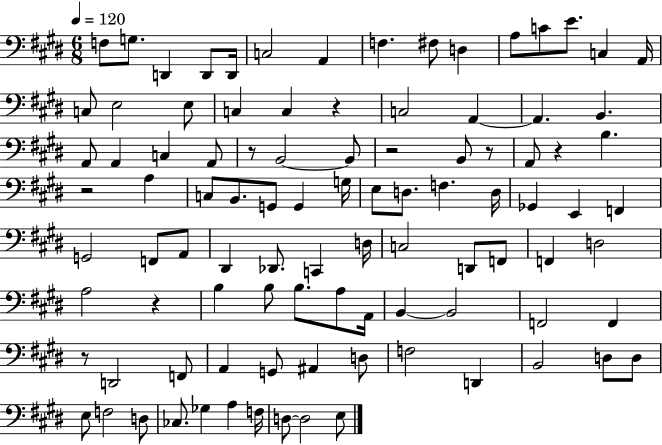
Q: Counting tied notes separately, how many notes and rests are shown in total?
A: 97